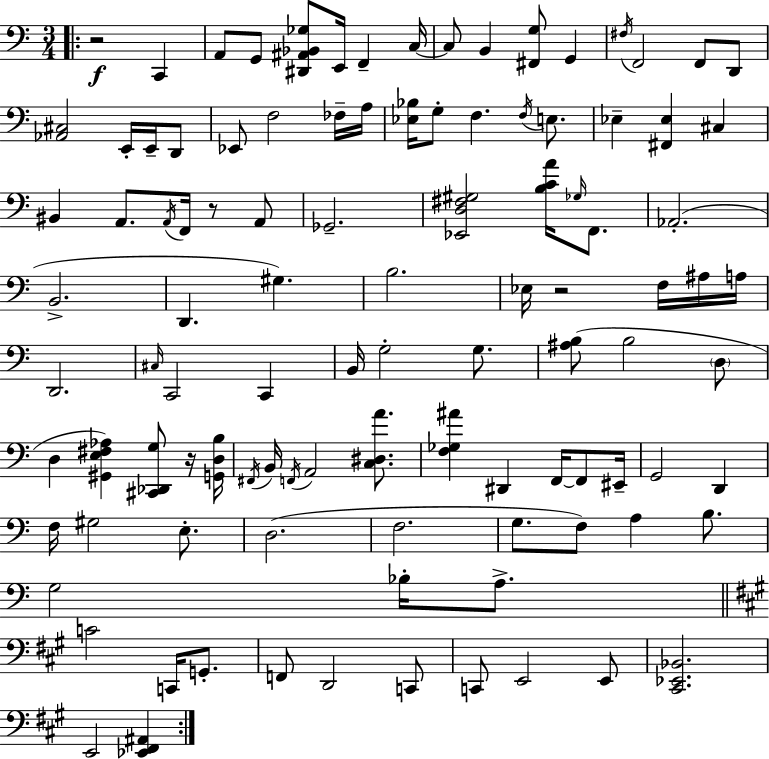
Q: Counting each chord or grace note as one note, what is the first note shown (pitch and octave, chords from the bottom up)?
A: C2